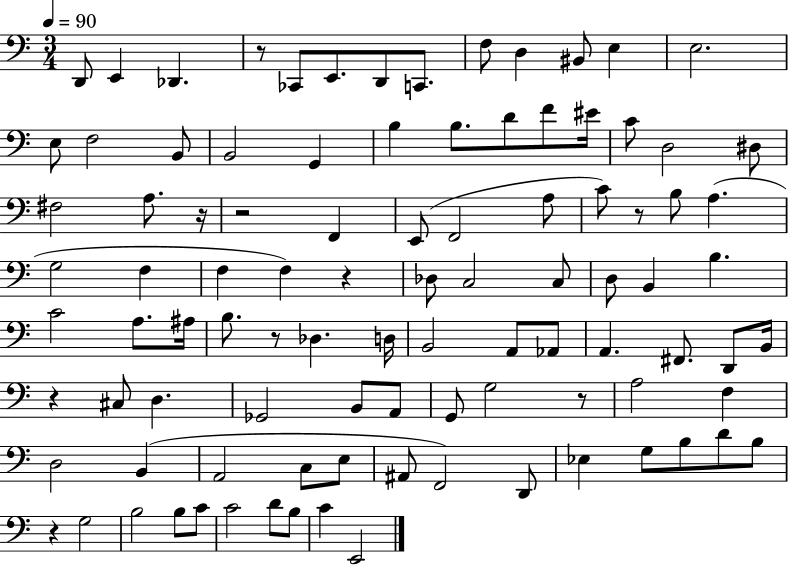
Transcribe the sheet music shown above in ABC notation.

X:1
T:
M:3/4
L:1/8
Q:1/4=90
K:C clef=bass
D,, E,,2 _D,,3 | z _C,, E,,3/2 D,, =C,,3/2 | F, D,2 ^B,, E,2 | E,6 |
E, F,4 B,, | B,,4 G,,2 | B,2 B,3/2 D F ^E/2 | C D,4 ^D, |
^F,4 A,3/2 z/2 | z4 F,,2 | (E,, F,,4 A, | C) z B, (A,3 |
G,4 F,2 | F,2 F,2) z2 | _D, C,4 C, | D, B,,2 B,3 |
C4 A,3/2 ^A,/2 | B,3/2 z _D,3 =D,/2 | B,,4 A,, _A,, | A,,3 ^F,,3/2 D,, B,,/2 |
z2 ^C, D,3 | _G,,4 B,, A,, | G,, G,4 z | A,4 F,2 |
D,4 (B,,2 | A,,4 C, E, | ^A,, F,,4) D,, | _E,2 G, B, D B, |
z2 G,4 | B,4 B, C | C4 D B, | C2 E,,4 |]